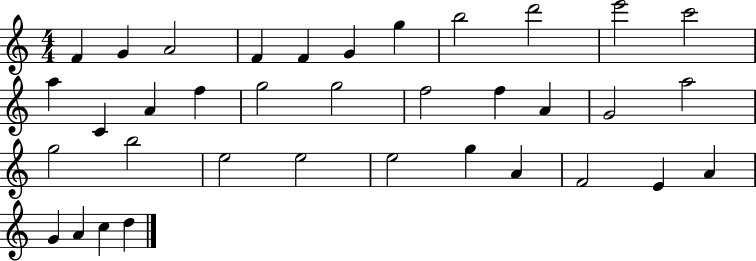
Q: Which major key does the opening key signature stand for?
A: C major